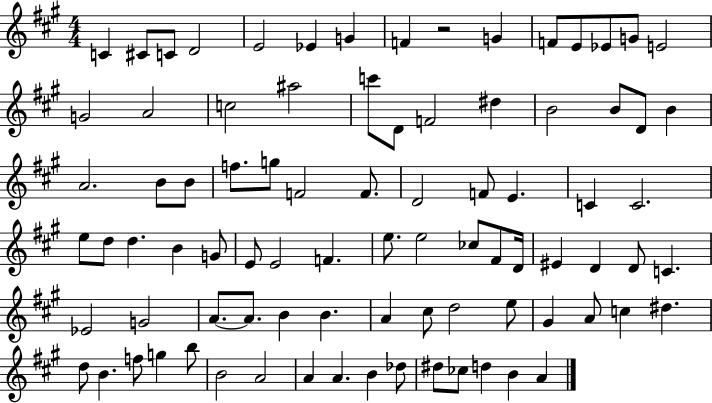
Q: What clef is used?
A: treble